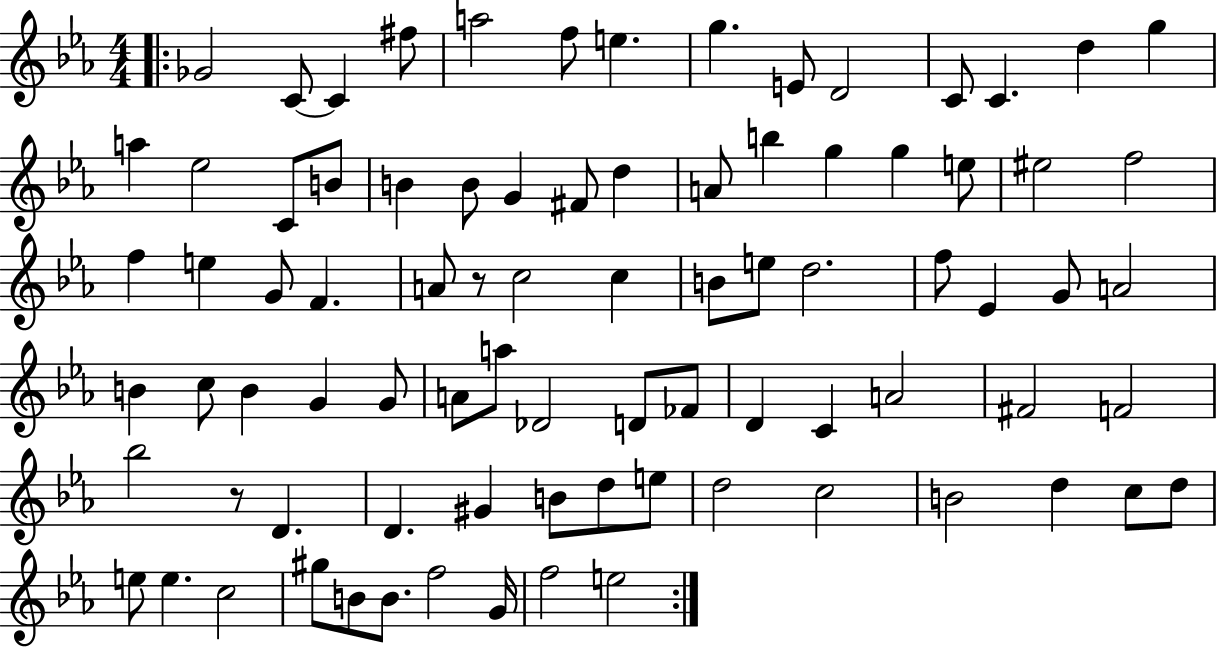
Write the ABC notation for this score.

X:1
T:
M:4/4
L:1/8
K:Eb
|: _G4 C- C2 ^f | =a4 f =e3 | g3 =E D4 | C C3 d2 g2 |
=a2 e4 C =B | =B2 =B G2 ^F d2 | =A =b2 g2 g2 =e | ^e4 f4 |
f2 =e2 G F3 | =A z c4 c2 | =B =e d6 | f E2 G =A4 |
=B2 c =B2 G2 G | =A =a _D4 =D _F | D2 C2 =A4 | ^F4 =F4 |
b4 z D3 | D3 ^G2 =B d =e | d4 c4 | =B4 d2 c d |
=e =e3 c4 | ^g =B =B3/2 f4 =G/2 | f4 =e4 :|